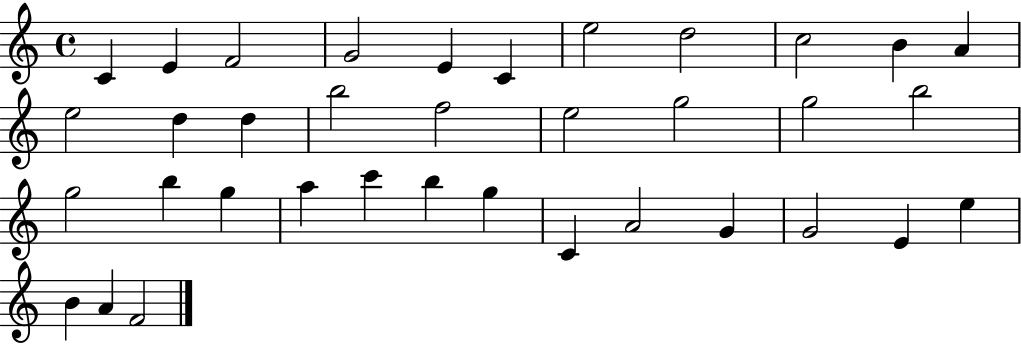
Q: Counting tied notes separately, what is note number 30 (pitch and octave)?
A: G4